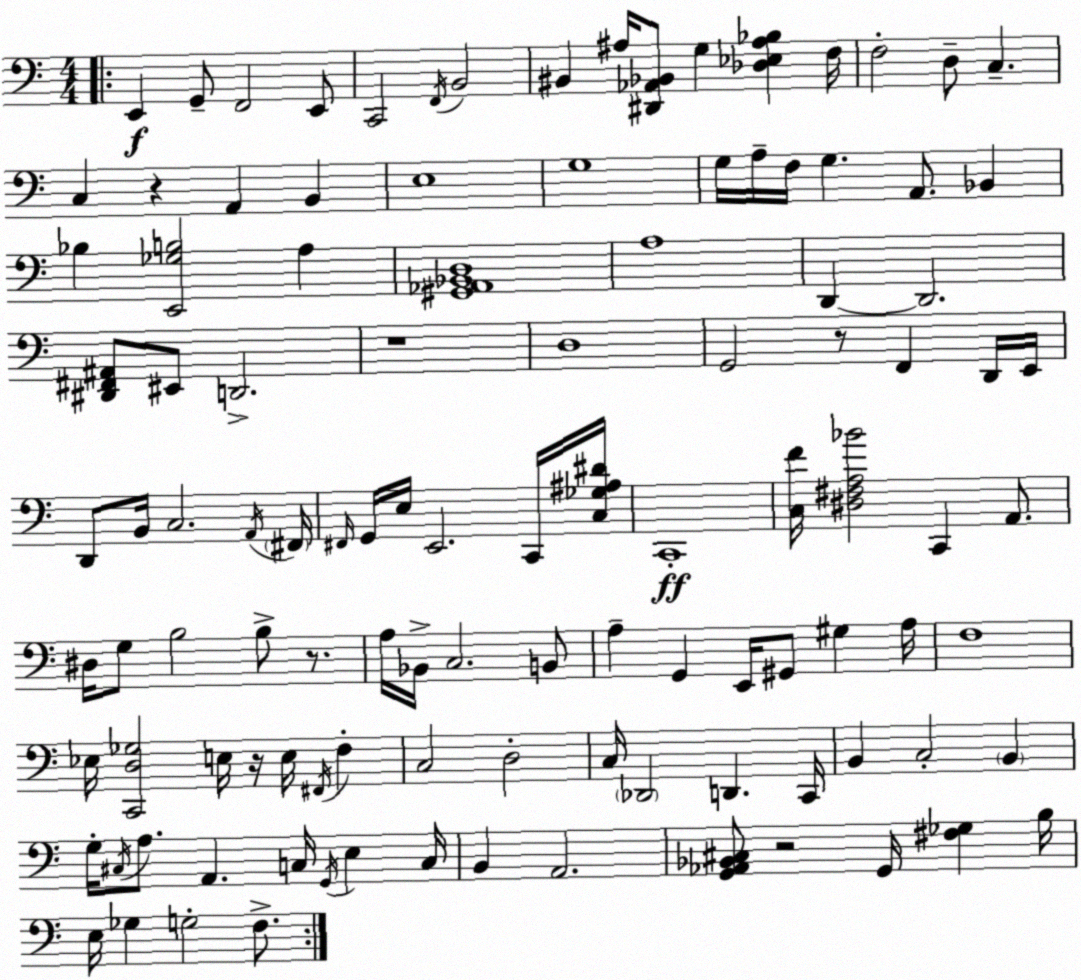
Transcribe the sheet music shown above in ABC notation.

X:1
T:
M:4/4
L:1/8
K:Am clef=bass
|: !f!E,,2 !tenuto!G,, F,,4 E,, | C,,4 {/F,,/2} B,,4 | ^B,,2 ^A,/2 [^D,,_A,,_B,,] G,2 [_D,_E,^A,_B,]2 F,/2 | .F,4 !tenuto!D, !tenuto!C,3 |
C,2 z2 A,,2 B,,2 | E,8 | G,8 | G,/2 !tenuto!A,/2 F,/2 G,3 A,,3/2 _B,,2 |
_B,2 [E,,_G,=B,]4 A,2 | [^G,,_A,,_B,,D,]8 | A,8 | D,,2- D,,6 |
[^D,,^F,,^A,,] ^E,, !accent!=D,,6 | z8 | D,8 | G,,4 z F,,2 D,,/2 E,,/2 |
D,, B,,/2 C,6 {/A,,/2} ^F,,/2 | {^F,,/2} G,,/2 E,/2 E,,6 C,,/2 [C,_G,^A,^D]/2 | !ff!.C,,8 | [C,F]/2 [^D,^F,A,_B]4 C,,2 A,,3/2 |
^D,/2 G, B,4 !accent!B, z3/2 | A,/2 !accent!_B,,/2 C,6 =B,, | !tenuto!A,2 G,,2 E,,/2 ^G,, ^G,2 A,/2 | F,8 |
_E,/2 [C,,D,_G,]4 =E,/2 z/2 =E,/2 {/^F,,/2} .=F,2 | C,4 .D,4 | C,/2 _D,,4 =D,,3 C,,/2 | B,,2 .C,4 B,,2 |
.G,/2 {/^C,/2} A,3/2 A,,3 =C,/2 {/G,,/2} E,2 =C,/2 | B,,2 A,,6 | [G,,_A,,_B,,^C,] z4 G,,/2 [^F,_G,]2 =B,/2 | E,/2 _G,2 .=G,4 !accent!F,3/2 :|